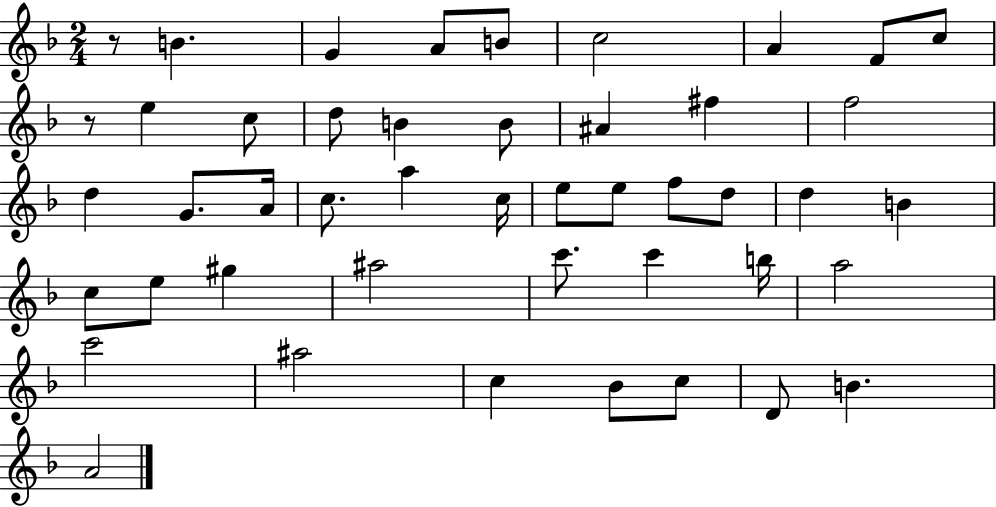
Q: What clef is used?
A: treble